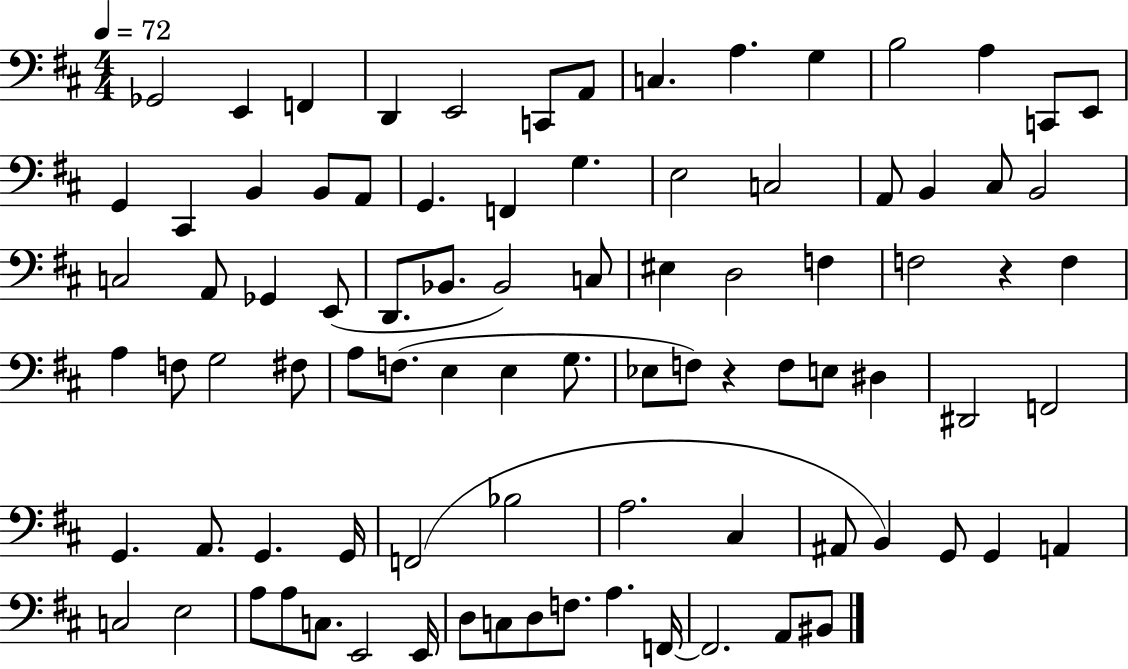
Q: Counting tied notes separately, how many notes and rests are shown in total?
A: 88